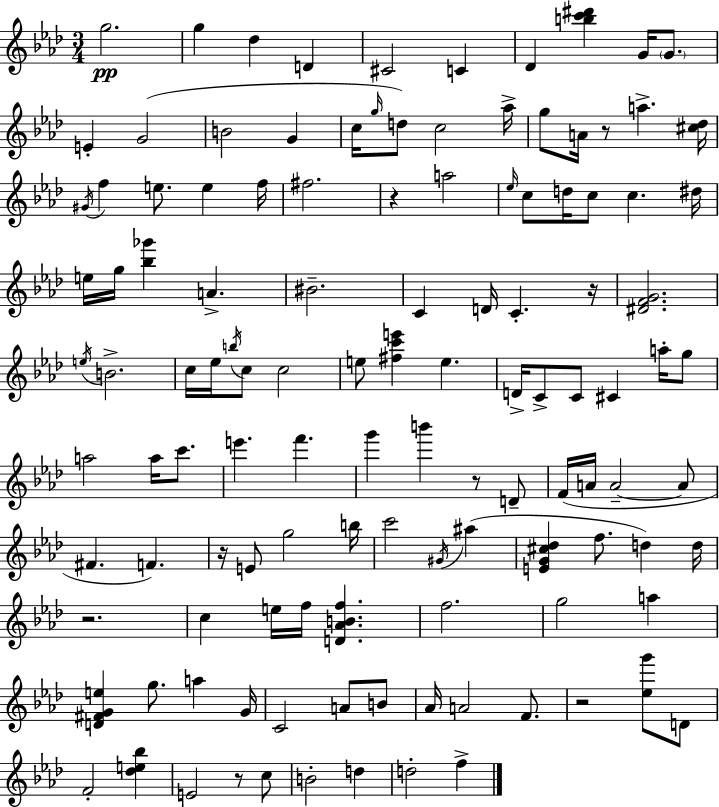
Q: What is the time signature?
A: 3/4